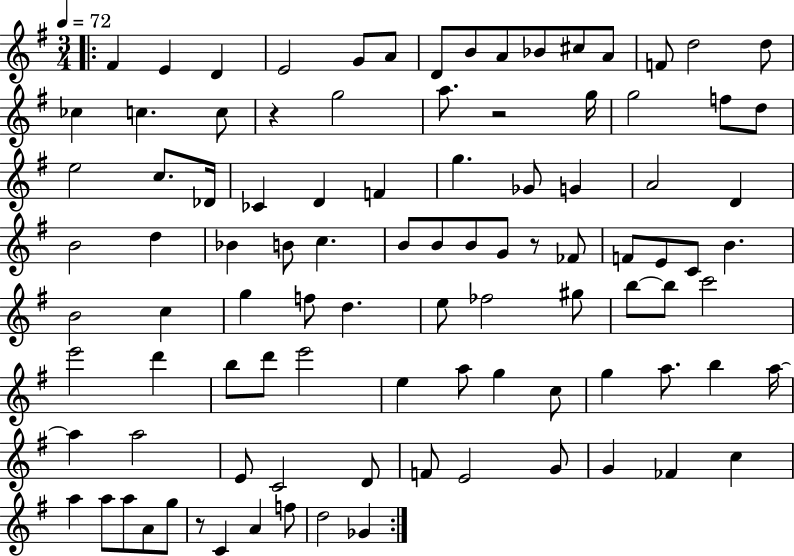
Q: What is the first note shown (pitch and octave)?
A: F#4